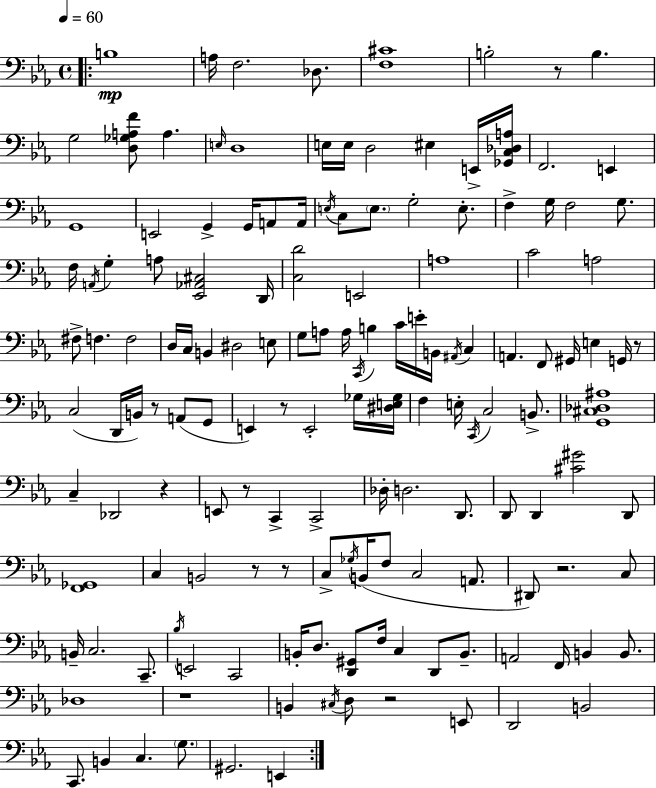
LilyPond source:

{
  \clef bass
  \time 4/4
  \defaultTimeSignature
  \key c \minor
  \tempo 4 = 60
  \repeat volta 2 { \bar ".|:" b1\mp | a16 f2. des8. | <f cis'>1 | b2-. r8 b4. | \break g2 <d ges a f'>8 a4. | \grace { e16 } d1 | e16 e16 d2 eis4 e,16-> <ges, c des a>16 | f,2. e,4 | \break g,1 | e,2 g,4-> g,16 a,8 a,16 | \acciaccatura { e16 } c8 \parenthesize e8. g2-. e8.-. | f4-> g16 f2 g8. | \break f16 \acciaccatura { a,16 } g4-. a8 <ees, aes, cis>2 d,16 | <c d'>2 e,2 | a1 | c'2 a2 | \break fis8-> f4. f2 | d16 c16 b,4 dis2 e8 | g8 a8 a16 \acciaccatura { c,16 } b4 c'16 e'16-. b,16 \acciaccatura { ais,16 } c4 | a,4. f,8 gis,16 e4 g,16 r8 | \break c2( d,16 b,16) r8 a,8( g,8 | e,4) r8 e,2-. ges16 <dis e ges>16 | f4 e16-. \acciaccatura { c,16 } c2 b,8.-> | <g, cis des ais>1 | \break c4-- des,2 r4 | e,8 r8 c,4-> c,2-> | des16-. d2. d,8. | d,8 d,4 <cis' gis'>2 d,8 | \break <f, ges,>1 | c4 b,2 r8 r8 | c8-> \acciaccatura { ges16 }( b,16 f8 c2 a,8. | dis,8) r2. c8 | \break b,16-- c2. c,8.-- | \acciaccatura { bes16 } e,2 c,2 | b,16-. d8. <d, gis,>8 f16 c4 d,8 b,8.-- | a,2 f,16 b,4 b,8. | \break des1 | r1 | b,4 \acciaccatura { cis16 } d8 r2 e,8 | d,2 b,2 | \break c,8. b,4 c4. \parenthesize g8. | gis,2. e,4 | }
}